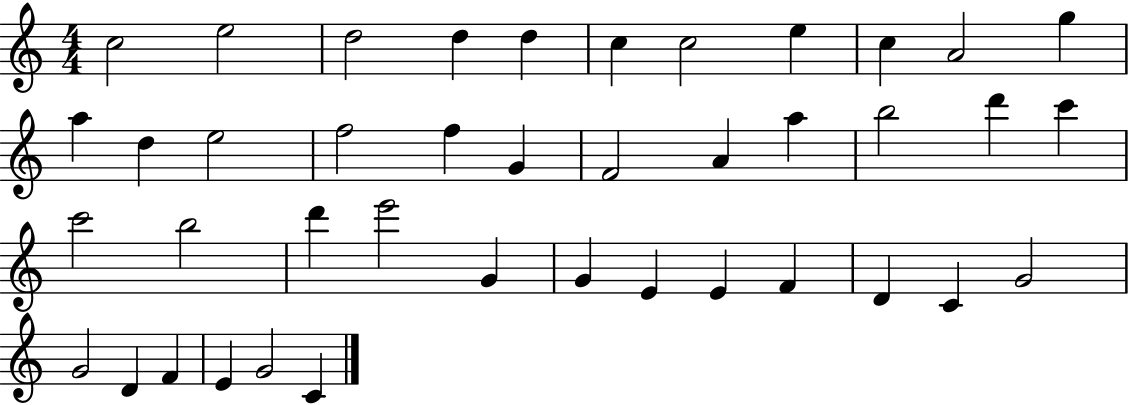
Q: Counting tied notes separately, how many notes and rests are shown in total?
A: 41